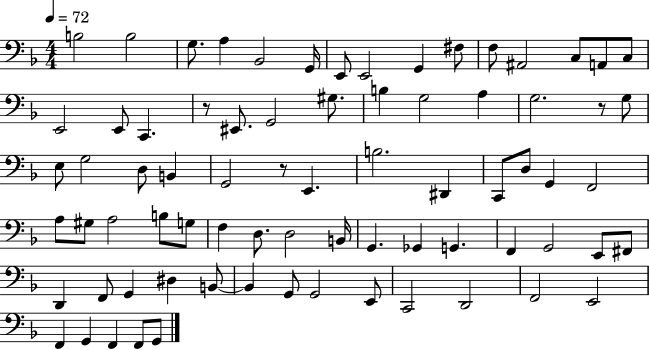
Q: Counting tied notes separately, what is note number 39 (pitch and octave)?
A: A3